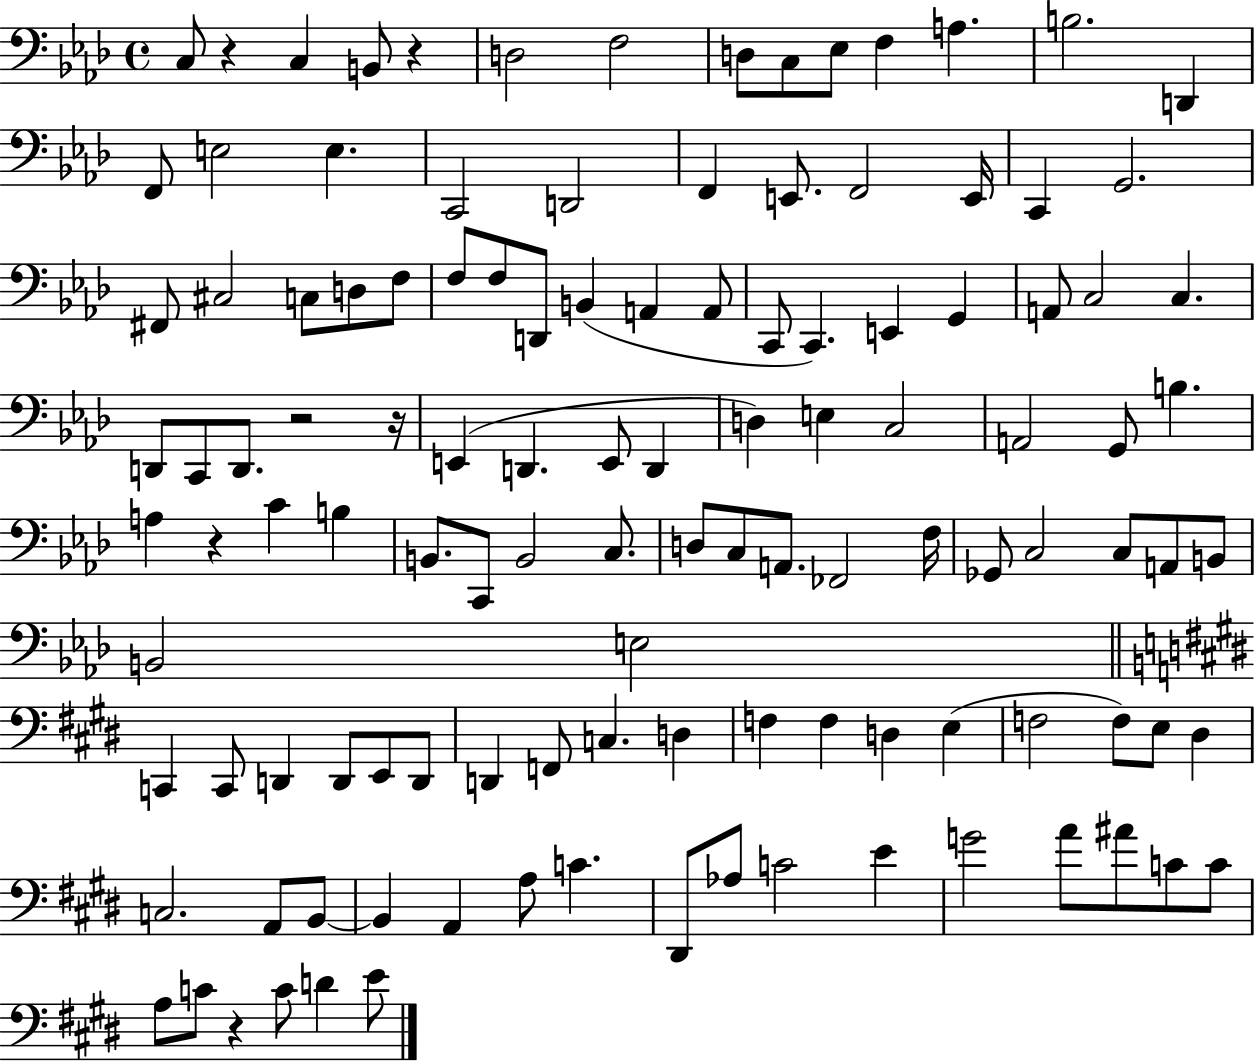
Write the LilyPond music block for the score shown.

{
  \clef bass
  \time 4/4
  \defaultTimeSignature
  \key aes \major
  c8 r4 c4 b,8 r4 | d2 f2 | d8 c8 ees8 f4 a4. | b2. d,4 | \break f,8 e2 e4. | c,2 d,2 | f,4 e,8. f,2 e,16 | c,4 g,2. | \break fis,8 cis2 c8 d8 f8 | f8 f8 d,8 b,4( a,4 a,8 | c,8 c,4.) e,4 g,4 | a,8 c2 c4. | \break d,8 c,8 d,8. r2 r16 | e,4( d,4. e,8 d,4 | d4) e4 c2 | a,2 g,8 b4. | \break a4 r4 c'4 b4 | b,8. c,8 b,2 c8. | d8 c8 a,8. fes,2 f16 | ges,8 c2 c8 a,8 b,8 | \break b,2 e2 | \bar "||" \break \key e \major c,4 c,8 d,4 d,8 e,8 d,8 | d,4 f,8 c4. d4 | f4 f4 d4 e4( | f2 f8) e8 dis4 | \break c2. a,8 b,8~ | b,4 a,4 a8 c'4. | dis,8 aes8 c'2 e'4 | g'2 a'8 ais'8 c'8 c'8 | \break a8 c'8 r4 c'8 d'4 e'8 | \bar "|."
}